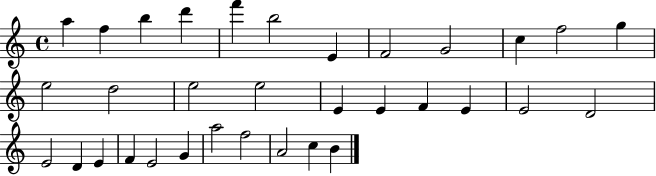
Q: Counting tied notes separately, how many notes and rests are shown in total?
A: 33